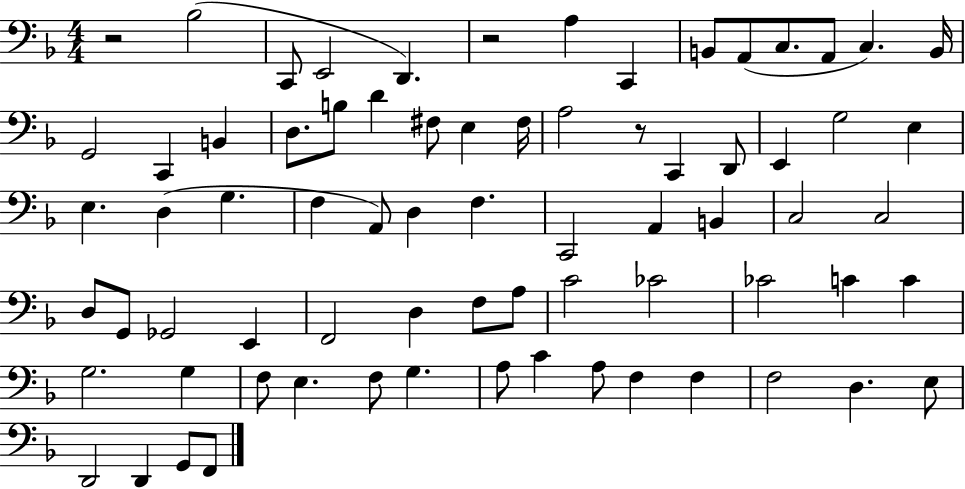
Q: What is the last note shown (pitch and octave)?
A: F2